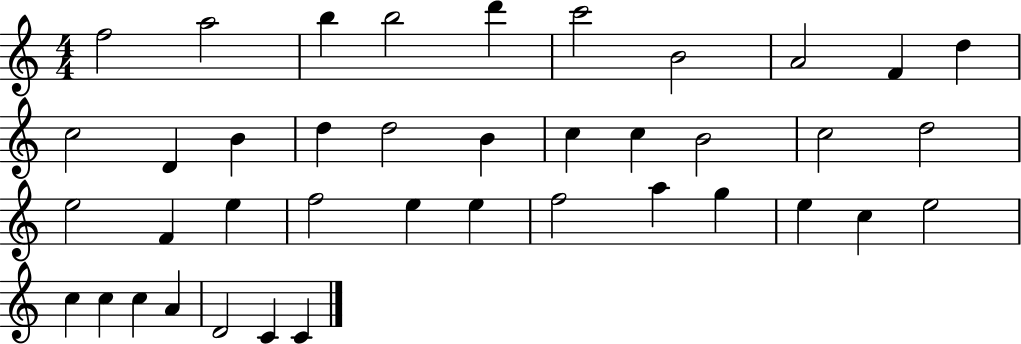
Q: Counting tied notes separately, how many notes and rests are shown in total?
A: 40